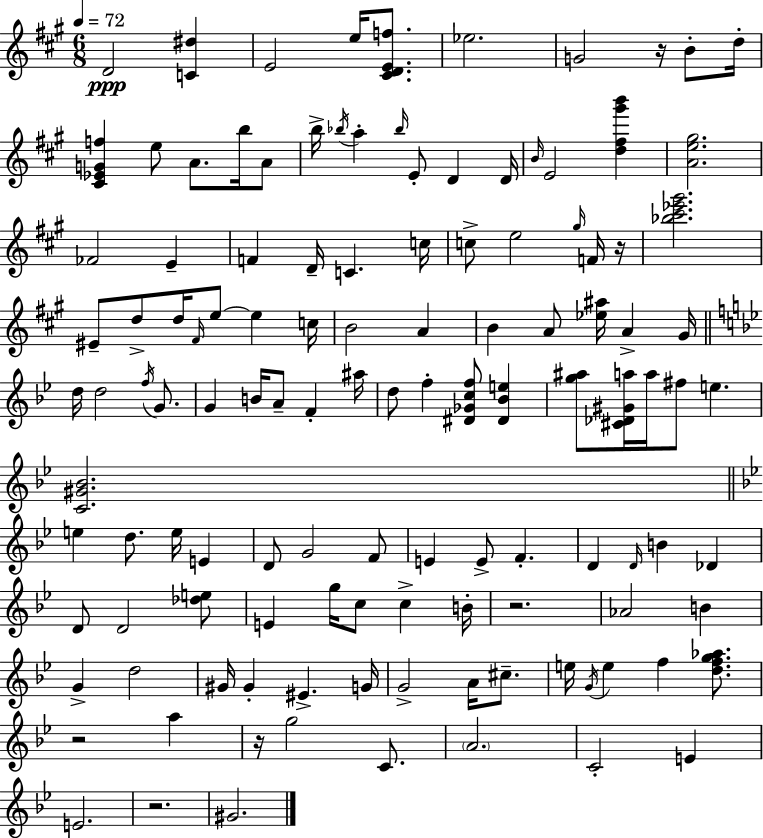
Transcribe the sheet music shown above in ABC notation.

X:1
T:
M:6/8
L:1/8
Q:1/4=72
K:A
!ppp!D4 [=C^d]2 | E4 e/2 [CDE=f]3/2 | _e6 | =G4 z/2 .B .d/2 |
[C_E=G=f]2 =e A3/2 b/2 A | !accent!b/2 {/_b/2} .a2 {_b/2} .E D2 D/2 | {B/2} E4 [dfg'b']2 | [Aeg]6 |
_F4 !tenuto!E2 | =F2 !tenuto!D/2 =C3 =c/2 | !accent!=c e4 {g/2} =F/2 z/2 | [_bc'_e'g']6 |
!tenuto!^E !accent!d d/2 {F/2} =e- =e2 =c/2 | B4 A2 | B2 A [_e^a]/2 !accent!=A2 G/2 ||
K:Gm
d/2 d4 {/f/2} G3/2 | G2 =B/2 !tenuto!A .F2 ^a/2 | d .f2 [^D_Gcf] [^DB=e]2 | [g^a] [^C_D^G=a]/2 =a/2 ^f =e3 |
[C^GB]6 ||
K:Bb
=e2 d3/2 =e/2 =E2 | D G4 F | =E2 !accent!=E .F3 | D2 {D/2} =B2 _D2 |
D D4 [_d=e] | =E2 g/2 c !accent!c2 .=B/2 | z6 | _A4 =B2 |
!accent!G2 d4 | ^G/2 .^G2 !accent!^E3 =G/2 | !accent!G4 A/2 !tenuto!^c3/2 | =e/2 {/G/2} =e2 f2 [dfg_a]3/2 |
z4 a2 | z/2 g4 C3/2 | A6 | .C4 =E2 |
=E6 | z6 | ^G6 |]